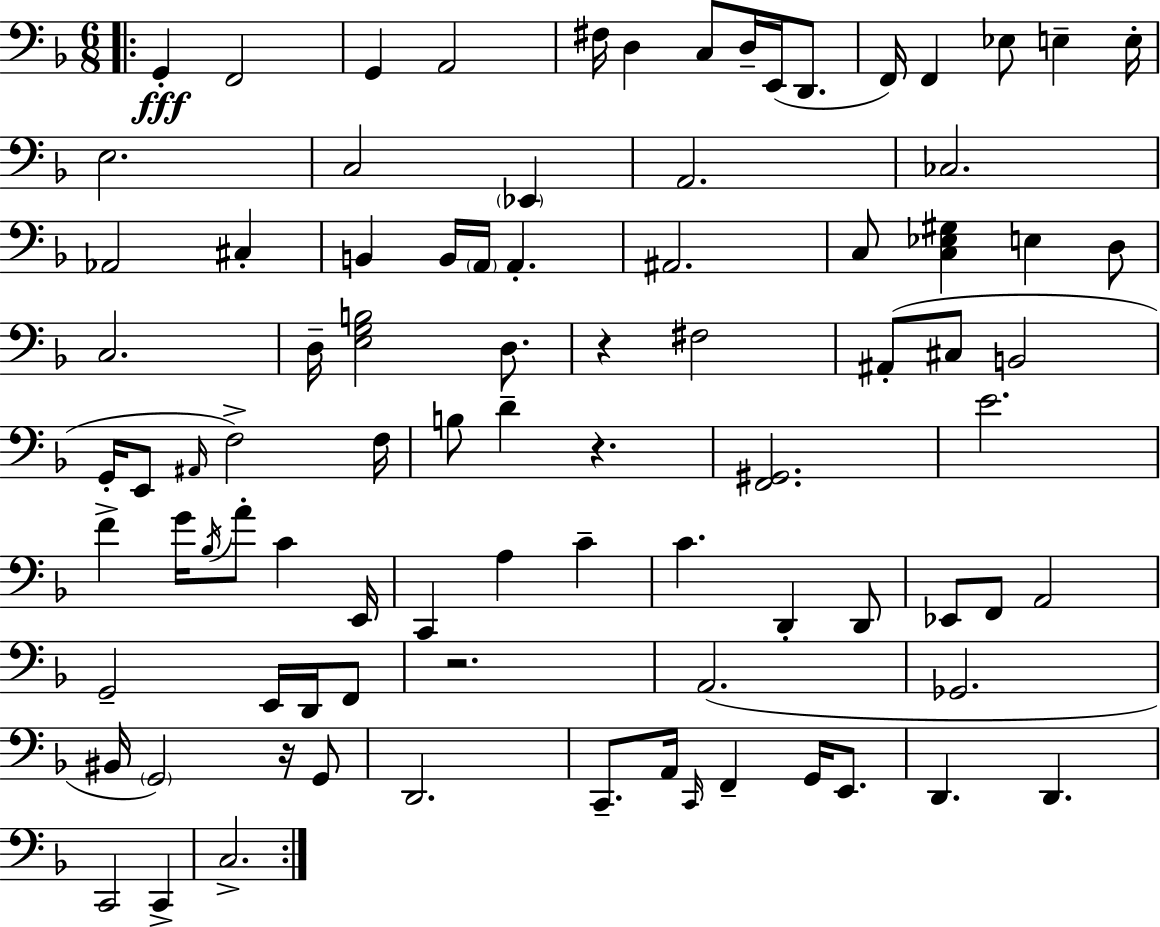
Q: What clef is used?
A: bass